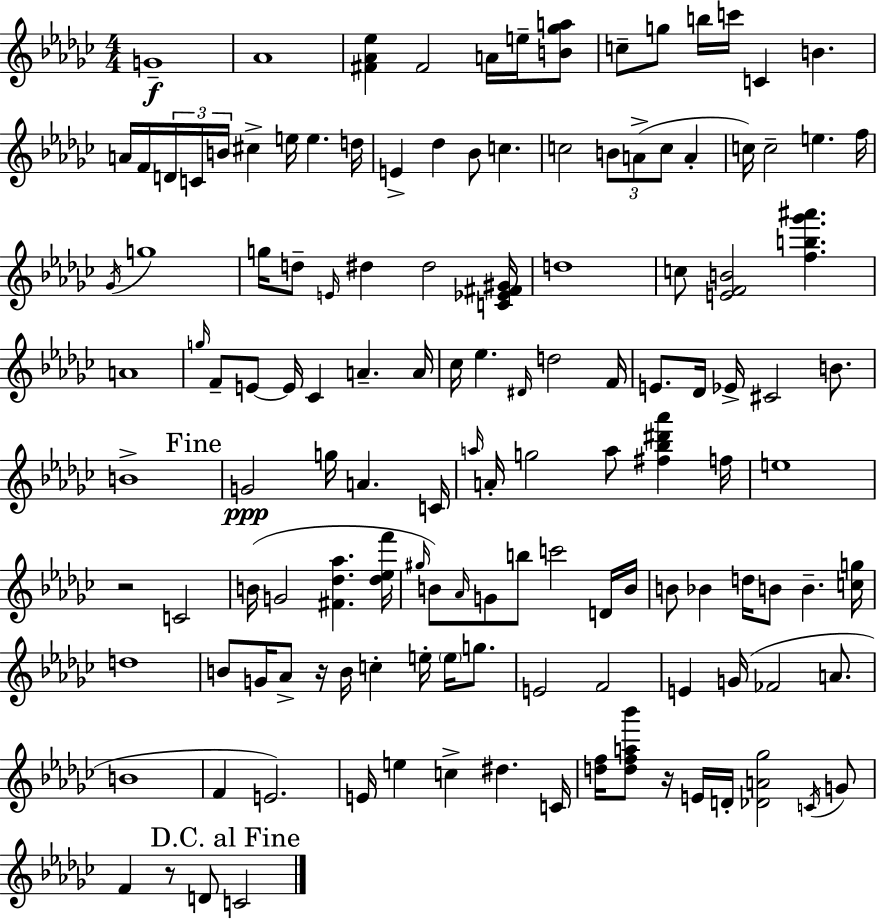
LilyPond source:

{
  \clef treble
  \numericTimeSignature
  \time 4/4
  \key ees \minor
  g'1--\f | aes'1 | <fis' aes' ees''>4 fis'2 a'16 e''16-- <b' ges'' a''>8 | c''8-- g''8 b''16 c'''16 c'4 b'4. | \break a'16 f'16 \tuplet 3/2 { d'16 c'16 b'16 } cis''4-> e''16 e''4. d''16 | e'4-> des''4 bes'8 c''4. | c''2 \tuplet 3/2 { b'8 a'8->( c''8 } a'4-. | c''16) c''2-- e''4. f''16 | \break \acciaccatura { ges'16 } g''1 | g''16 d''8-- \grace { e'16 } dis''4 dis''2 <c' ees' fis' gis'>16 | d''1 | c''8 <e' f' b'>2 <f'' b'' ges''' ais'''>4. | \break a'1 | \grace { g''16 } f'8-- e'8~ e'16 ces'4 a'4.-- a'16 | ces''16 ees''4. \grace { dis'16 } d''2 f'16 | e'8. des'16 ees'16-> cis'2 b'8. | \break b'1-> | \once \override Score.RehearsalMark.break-visibility = #begin-of-line-invisible \once \override Score.RehearsalMark.self-alignment-X = #RIGHT \mark "Fine" g'2\ppp g''16 a'4. c'16 | \grace { a''16 } a'16-. g''2 a''8 <fis'' bes'' dis''' aes'''>4 f''16 | e''1 | \break r2 c'2 | b'16( g'2 <fis' des'' aes''>4. <des'' ees'' f'''>16 | \grace { gis''16 } b'8) \grace { aes'16 } g'8 b''8 c'''2 d'16 b'16 | b'8 bes'4 d''16 b'8 b'4.-- <c'' g''>16 | \break d''1 | b'8 g'16 aes'8-> r16 b'16 c''4-. e''16-. \parenthesize e''16 g''8. | e'2 f'2 | e'4 g'16( fes'2 a'8. | \break b'1 | f'4 e'2.) | e'16 e''4 c''4-> dis''4. c'16 | <d'' f''>16 <d'' f'' a'' bes'''>8 r16 e'16 d'16-. <des' a' ges''>2 \acciaccatura { c'16 } g'8 | \break f'4 r8 d'8 c'2 | \once \override Score.RehearsalMark.break-visibility = #begin-of-line-invisible \once \override Score.RehearsalMark.self-alignment-X = #RIGHT \mark "D.C. al Fine" \bar "|."
}